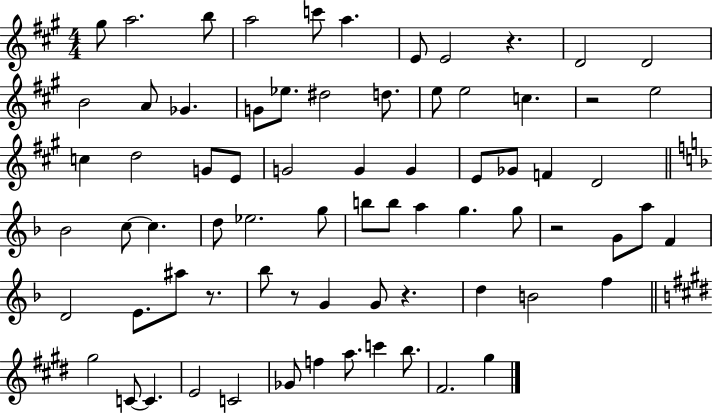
{
  \clef treble
  \numericTimeSignature
  \time 4/4
  \key a \major
  gis''8 a''2. b''8 | a''2 c'''8 a''4. | e'8 e'2 r4. | d'2 d'2 | \break b'2 a'8 ges'4. | g'8 ees''8. dis''2 d''8. | e''8 e''2 c''4. | r2 e''2 | \break c''4 d''2 g'8 e'8 | g'2 g'4 g'4 | e'8 ges'8 f'4 d'2 | \bar "||" \break \key d \minor bes'2 c''8~ c''4. | d''8 ees''2. g''8 | b''8 b''8 a''4 g''4. g''8 | r2 g'8 a''8 f'4 | \break d'2 e'8. ais''8 r8. | bes''8 r8 g'4 g'8 r4. | d''4 b'2 f''4 | \bar "||" \break \key e \major gis''2 c'8~ c'4. | e'2 c'2 | ges'8 f''4 a''8. c'''4 b''8. | fis'2. gis''4 | \break \bar "|."
}